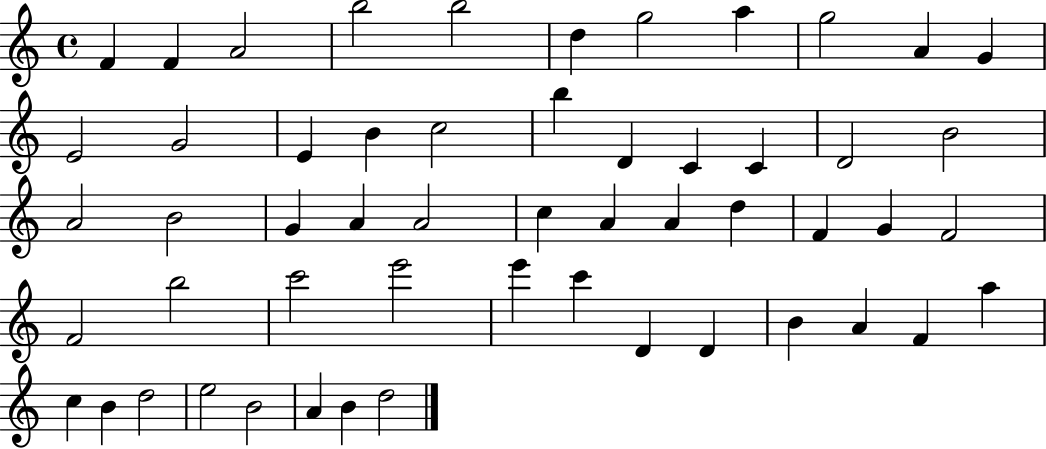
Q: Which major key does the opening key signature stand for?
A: C major